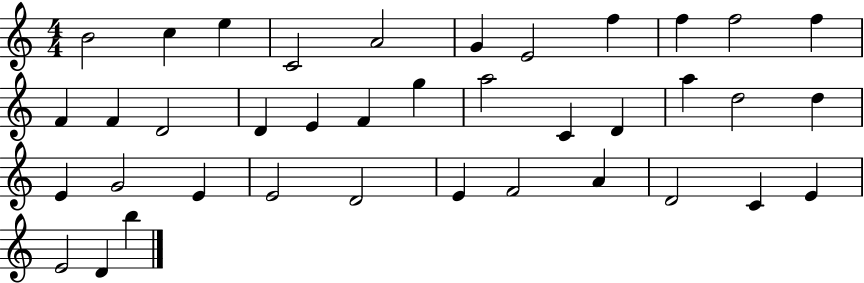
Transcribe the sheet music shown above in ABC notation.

X:1
T:
M:4/4
L:1/8
K:C
B4 c2 e2 | C4 A4 | G2 E4 f2 | f2 f4 f2 |
F2 F2 D4 | D2 E2 F2 g2 | a4 C2 D2 | a2 d4 d2 |
E2 G4 E2 | E4 D4 | E2 F4 A2 | D4 C2 E2 |
E4 D2 b2 |]